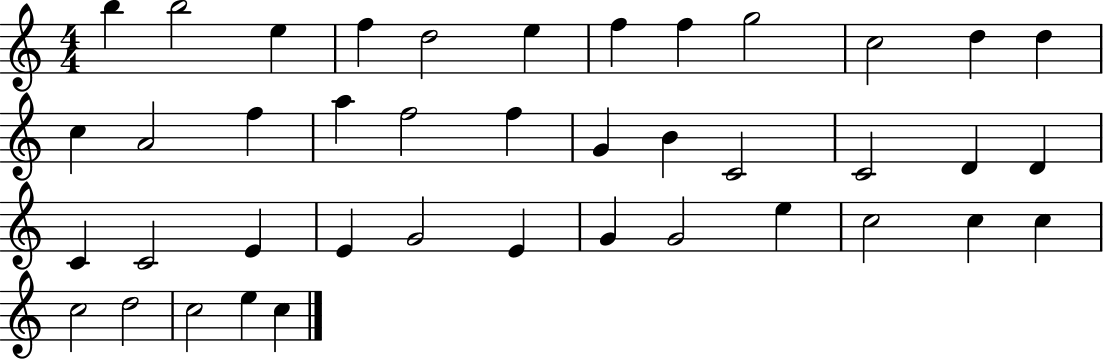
X:1
T:
M:4/4
L:1/8
K:C
b2 b4 e2 | f2 d4 e2 | f2 f2 g4 | c4 d2 d2 |
c2 A4 f2 | a2 f4 f2 | G2 B2 C4 | C4 D2 D2 |
C2 C4 E2 | E2 G4 E2 | G2 G4 e2 | c4 c2 c2 |
c4 d4 | c4 e2 c2 |]